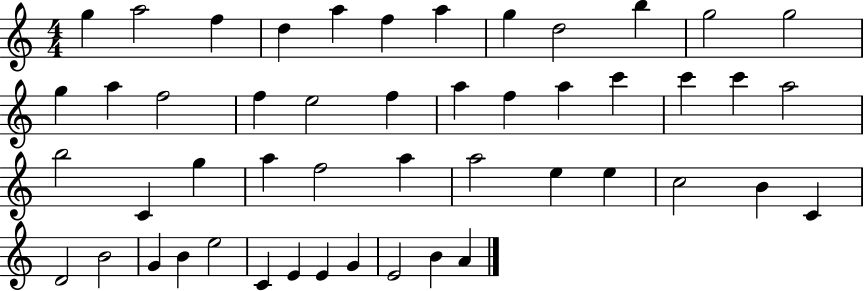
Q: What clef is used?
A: treble